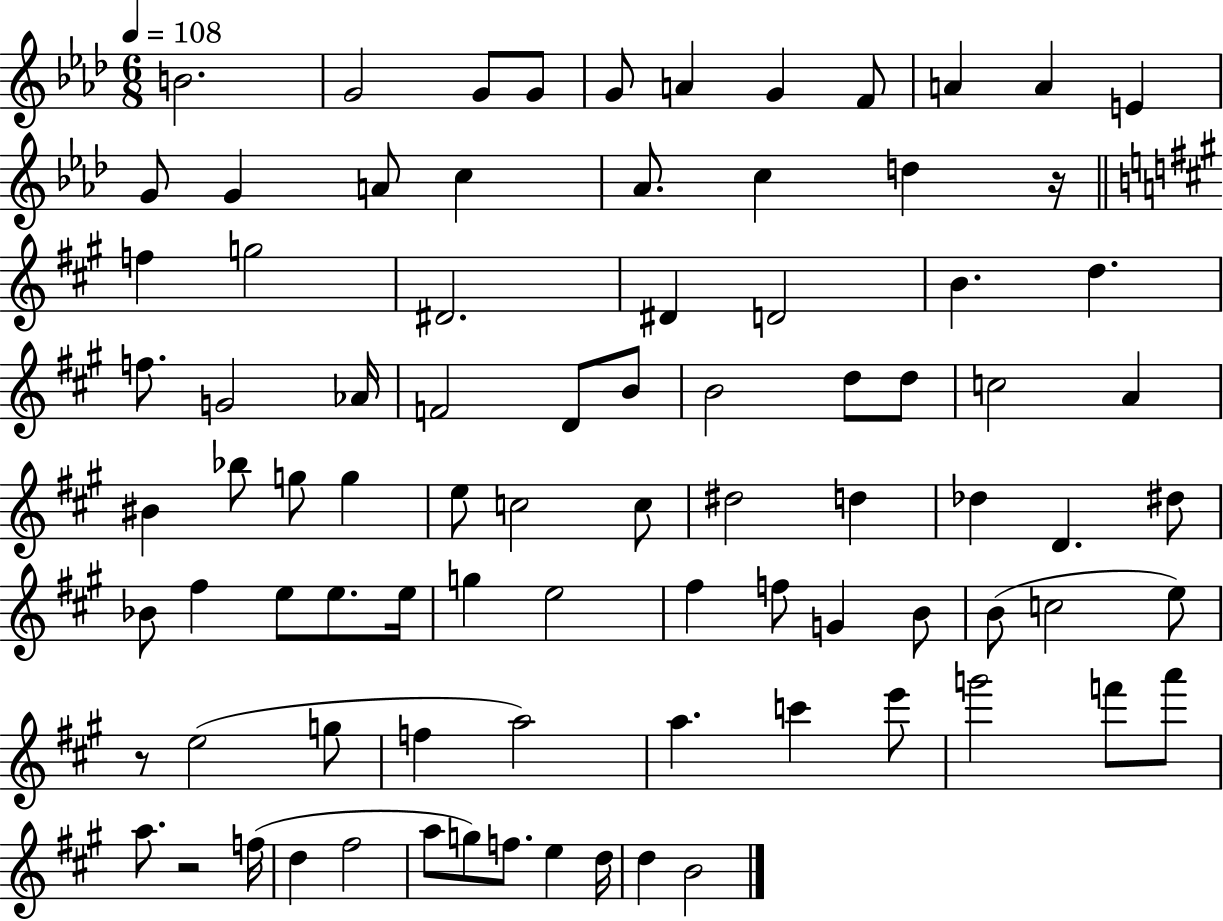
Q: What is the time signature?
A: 6/8